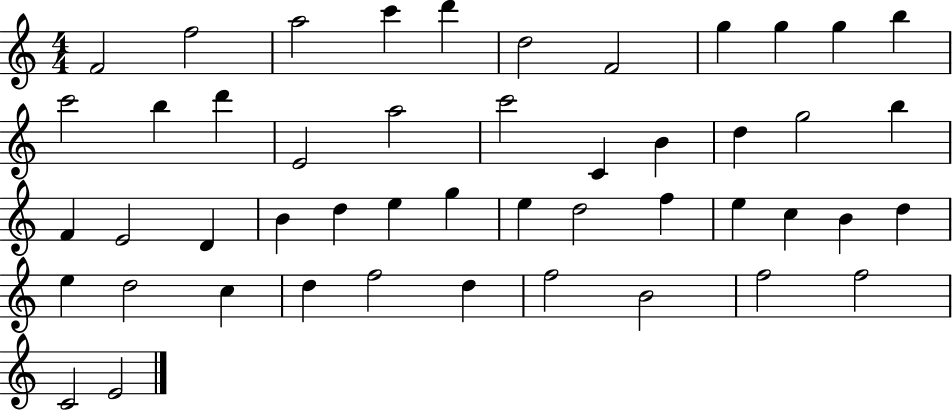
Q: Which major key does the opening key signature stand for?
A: C major